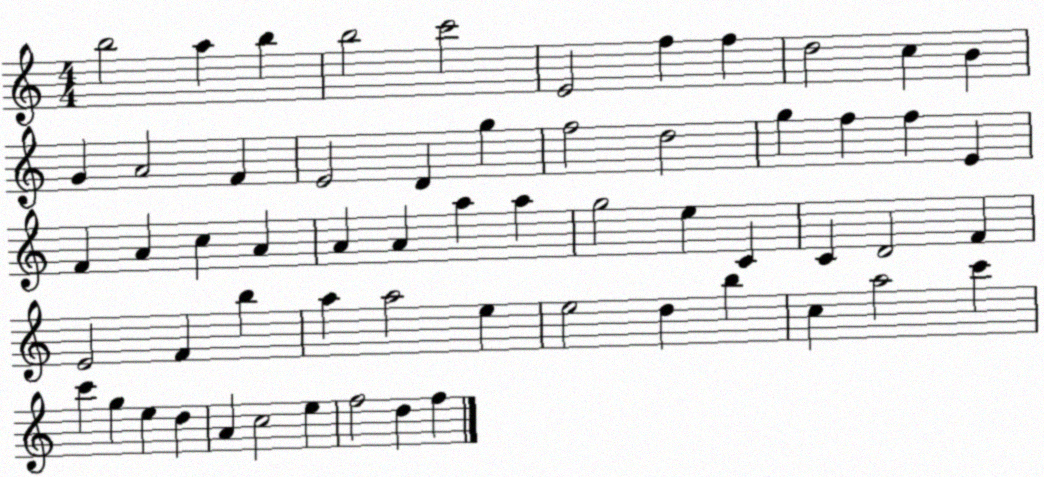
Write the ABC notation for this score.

X:1
T:
M:4/4
L:1/8
K:C
b4 a2 b2 | b4 c'4 | E4 f2 f2 | d4 c2 B2 |
G2 A4 F2 | E4 D2 g2 | f4 d4 | g2 f2 f2 E2 |
F2 A2 c2 A2 | A2 A2 a2 a2 | g4 e2 C2 | C2 D4 F2 |
E4 F2 b2 | a2 a4 e2 | e4 d2 b2 | c2 a4 c'2 |
c'2 g2 e2 d2 | A2 c4 e2 | f4 d2 f2 |]